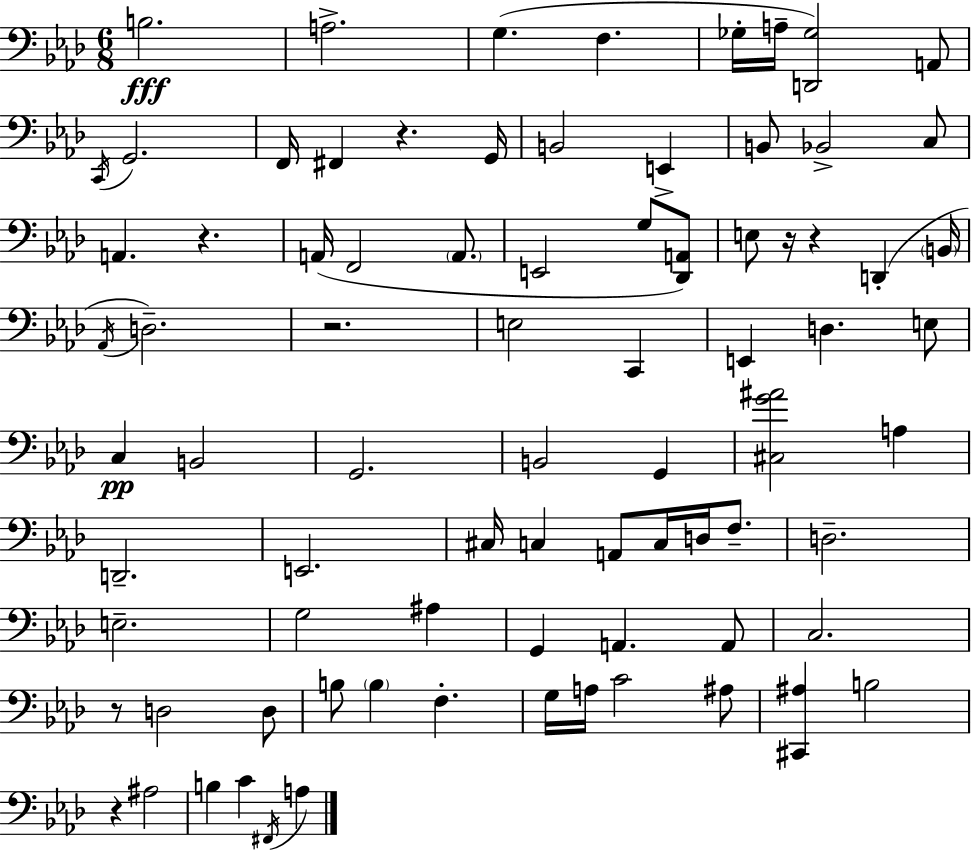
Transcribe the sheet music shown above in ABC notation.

X:1
T:
M:6/8
L:1/8
K:Fm clef=bass
!fff!=B,6 | !accent!=A,6 | (G,3 F,3 | ._G,/2 !tenuto!=A,/2 [=D,,_G,]4) =A,, |
{/C,,/2} G,,6 | F,,/2 ^F,,2 z3 G,,/2 | =B,,4 !accent!=E,,2 | =B,, !accent!_B,,4 C, |
=A,,3 z3 | (=A,,/2 F,,4 =A,,3/2 | =E,,4 G, [D,,=A,,]) | =E, z/2 z2 (.=D,,2 =B,,/2 |
{/A,,/2} !tenuto!=D,6) | z6 | =E,4 C,,2 | =E,,2 =D,3 =E, |
!pp!C,2 =B,,4 | G,,6 | =B,,4 G,,2 | [^C,G^A]4 =A,2 |
!tenuto!=D,,6 | =E,,6 | ^C,/2 =C,2 =A,, =C,/2 =D,/2 !tenuto!F,3/2 | !tenuto!=D,6 |
!tenuto!=E,6 | G,4 ^A,2 | G,,2 =A,,3 =A,, | C,6 |
z =D,4 =D, | =B, =B,2 .F,3 | G,/2 =A,/2 C4 ^A, | [^C,,^A,]2 =B,4 |
z2 ^A,4 | =B,2 C2 {/^F,,/2} =A,2 |]